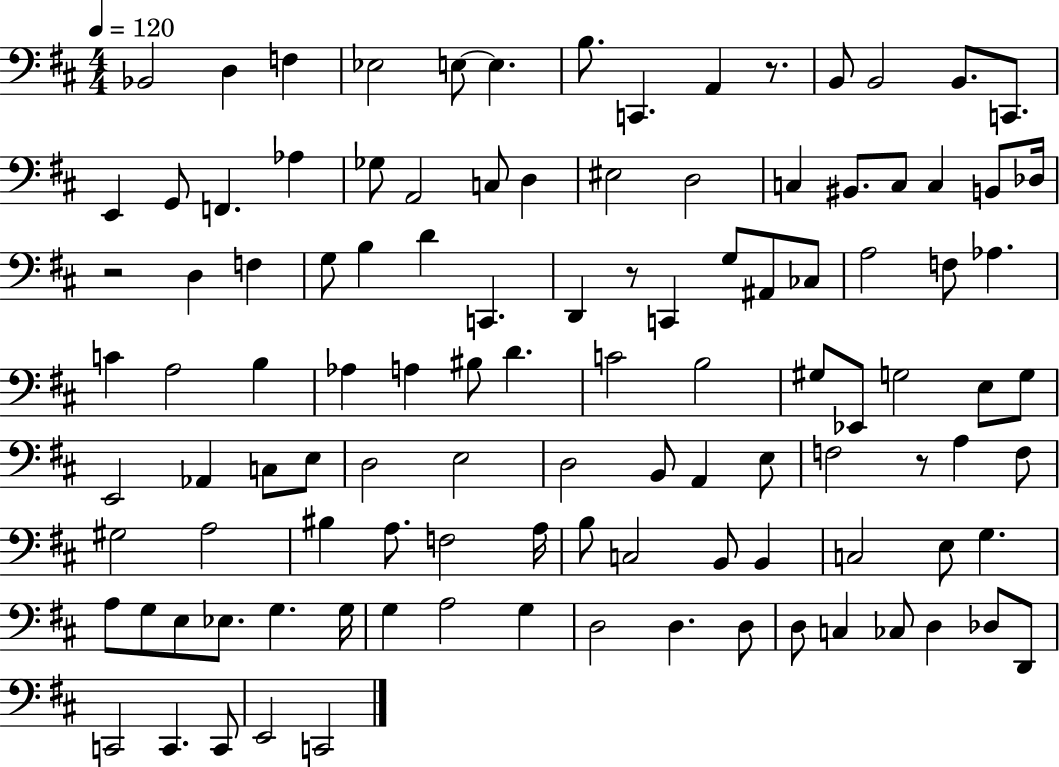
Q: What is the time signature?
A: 4/4